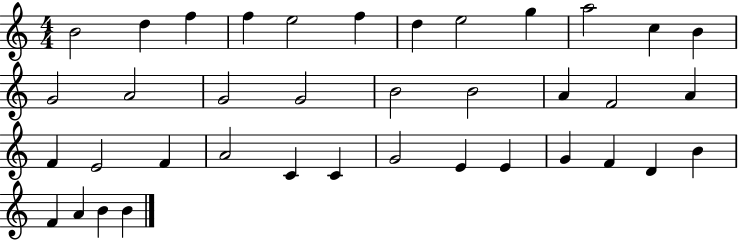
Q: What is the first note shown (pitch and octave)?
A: B4